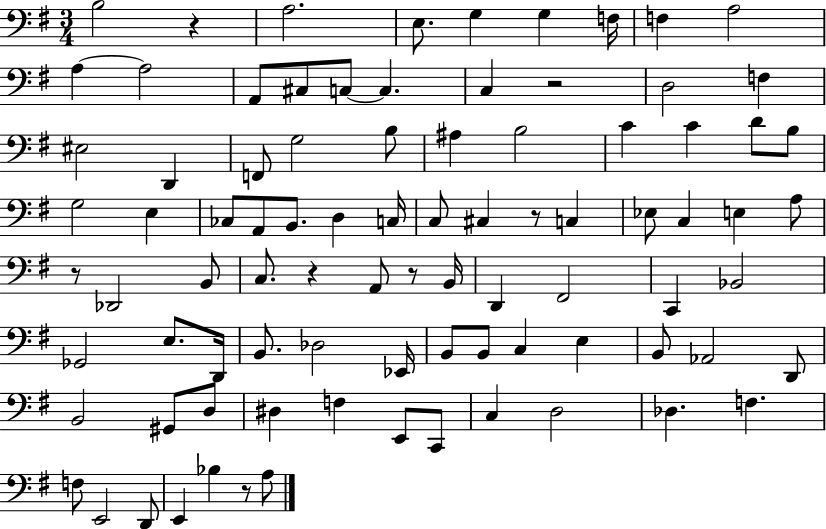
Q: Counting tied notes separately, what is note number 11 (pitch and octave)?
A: A2